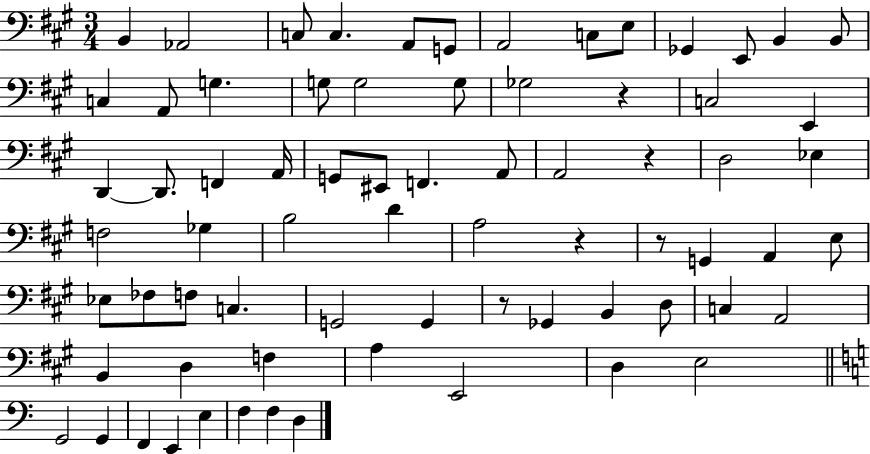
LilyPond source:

{
  \clef bass
  \numericTimeSignature
  \time 3/4
  \key a \major
  b,4 aes,2 | c8 c4. a,8 g,8 | a,2 c8 e8 | ges,4 e,8 b,4 b,8 | \break c4 a,8 g4. | g8 g2 g8 | ges2 r4 | c2 e,4 | \break d,4~ d,8. f,4 a,16 | g,8 eis,8 f,4. a,8 | a,2 r4 | d2 ees4 | \break f2 ges4 | b2 d'4 | a2 r4 | r8 g,4 a,4 e8 | \break ees8 fes8 f8 c4. | g,2 g,4 | r8 ges,4 b,4 d8 | c4 a,2 | \break b,4 d4 f4 | a4 e,2 | d4 e2 | \bar "||" \break \key c \major g,2 g,4 | f,4 e,4 e4 | f4 f4 d4 | \bar "|."
}